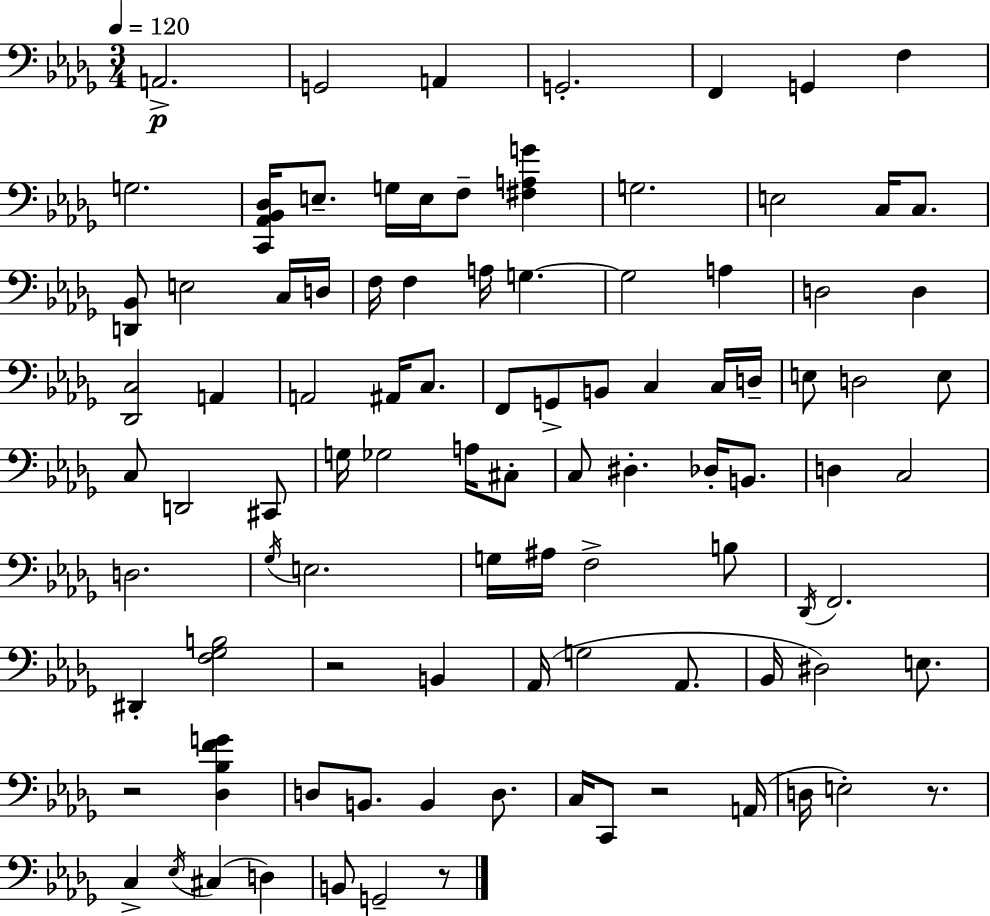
X:1
T:
M:3/4
L:1/8
Q:1/4=120
K:Bbm clef=bass
!p!!accent!=A,,6 | =G,,4 =A,,2 | .=G,,6 | F,,2 =G,,2 F,2 |
=G,6 | [C,,A,,B,,D,]/2 !tenuto!=E,3/2 =G,/2 =E,/2 !tenuto!F, [^F,=A,=G]2 | =G,6 | =E,4 C,/2 C,3/2 |
[=D,,B,,] =E,4 C,/2 =D,/2 | F,/2 F,2 =A,/2 =G,3- | =G,4 =A,2 | =D,4 =D,2 |
[D,,C,]4 =A,,2 | =A,,4 ^A,,/2 C,3/2 | F,, !accent!=G,, =B,, C,2 C,/2 !tenuto!=D,/2 | =E, =D,4 =E, |
C, =D,,4 ^C,, | =G,/2 _G,4 =A,/2 .^C, | C, .^D,3 ._D,/2 =B,,3/2 | =D,2 C,4 |
=D,6 | {/G,/2} =E,6 | =G,/2 ^A,/2 !accent!F,4 =B, | {/D,,/2} F,,6 |
.^D,,2 [F,G,=B,]4 | z4 =B,,2 | (A,,/2 =G,4 A,,3/2 | B,,/2 ^D,4) =E,3/2 |
z4 [D,B,F=G]2 | =D, =B,,3/2 =B,,2 =D,3/2 | C,/2 C,, z4 (=A,,/2 | =D,/2 .=E,4) z3/2 |
!accent!C,2 {/E,/2} (^C,2 =D,2) | =B,, !tenuto!=G,,4 z |]